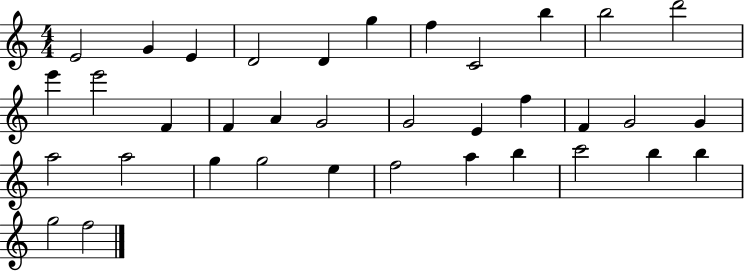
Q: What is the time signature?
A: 4/4